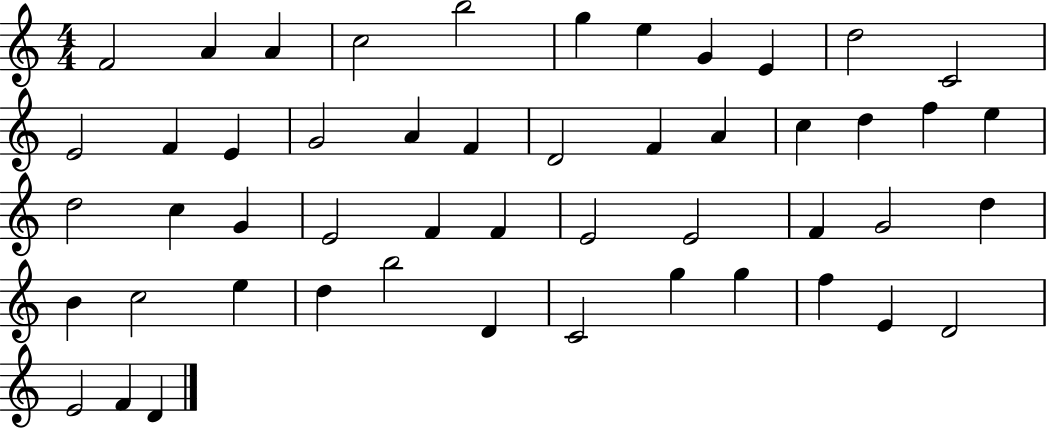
F4/h A4/q A4/q C5/h B5/h G5/q E5/q G4/q E4/q D5/h C4/h E4/h F4/q E4/q G4/h A4/q F4/q D4/h F4/q A4/q C5/q D5/q F5/q E5/q D5/h C5/q G4/q E4/h F4/q F4/q E4/h E4/h F4/q G4/h D5/q B4/q C5/h E5/q D5/q B5/h D4/q C4/h G5/q G5/q F5/q E4/q D4/h E4/h F4/q D4/q